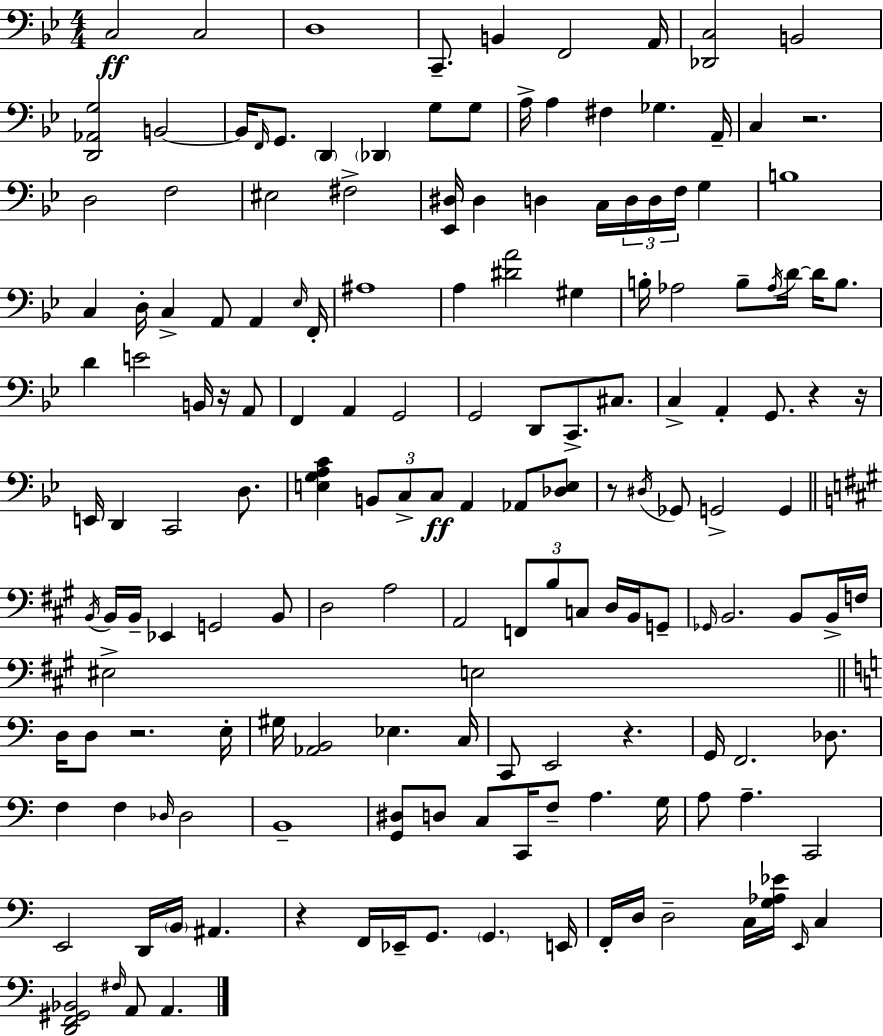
C3/h C3/h D3/w C2/e. B2/q F2/h A2/s [Db2,C3]/h B2/h [D2,Ab2,G3]/h B2/h B2/s {F2/s} G2/e. D2/q Db2/q G3/e G3/e A3/s A3/q F#3/q Gb3/q. A2/s C3/q R/h. D3/h F3/h E#3/h F#3/h [Eb2,D#3]/s D#3/q D3/q C3/s 3(D3/s D3/s F3/s) G3/q B3/w C3/q D3/s C3/q A2/e A2/q {Eb3/s} F2/s A#3/w A3/q [D#4,A4]/h G#3/q B3/s Ab3/h B3/e {Ab3/s} D4/s D4/s B3/e. D4/q E4/h B2/s R/s A2/e F2/q A2/q G2/h G2/h D2/e C2/e. C#3/e. C3/q A2/q G2/e. R/q R/s E2/s D2/q C2/h D3/e. [E3,G3,A3,C4]/q 3(B2/e C3/e C3/e) A2/q Ab2/e [Db3,E3]/e R/e {D#3/s} Gb2/e G2/h G2/q {B2/s} B2/s B2/s Eb2/q G2/h B2/e D3/h A3/h A2/h 3(F2/e B3/e C3/e) D3/s B2/s G2/e {Gb2/s} B2/h. B2/e B2/s F3/s E#3/h E3/h D3/s D3/e R/h. E3/s G#3/s [Ab2,B2]/h Eb3/q. C3/s C2/e E2/h R/q. G2/s F2/h. Db3/e. F3/q F3/q {Db3/s} Db3/h B2/w [G2,D#3]/e D3/e C3/e C2/s F3/e A3/q. G3/s A3/e A3/q. C2/h E2/h D2/s B2/s A#2/q. R/q F2/s Eb2/s G2/e. G2/q. E2/s F2/s D3/s D3/h C3/s [G3,Ab3,Eb4]/s {E2/s} C3/q [D2,F2,G#2,Bb2]/h {F#3/s} A2/e A2/q.